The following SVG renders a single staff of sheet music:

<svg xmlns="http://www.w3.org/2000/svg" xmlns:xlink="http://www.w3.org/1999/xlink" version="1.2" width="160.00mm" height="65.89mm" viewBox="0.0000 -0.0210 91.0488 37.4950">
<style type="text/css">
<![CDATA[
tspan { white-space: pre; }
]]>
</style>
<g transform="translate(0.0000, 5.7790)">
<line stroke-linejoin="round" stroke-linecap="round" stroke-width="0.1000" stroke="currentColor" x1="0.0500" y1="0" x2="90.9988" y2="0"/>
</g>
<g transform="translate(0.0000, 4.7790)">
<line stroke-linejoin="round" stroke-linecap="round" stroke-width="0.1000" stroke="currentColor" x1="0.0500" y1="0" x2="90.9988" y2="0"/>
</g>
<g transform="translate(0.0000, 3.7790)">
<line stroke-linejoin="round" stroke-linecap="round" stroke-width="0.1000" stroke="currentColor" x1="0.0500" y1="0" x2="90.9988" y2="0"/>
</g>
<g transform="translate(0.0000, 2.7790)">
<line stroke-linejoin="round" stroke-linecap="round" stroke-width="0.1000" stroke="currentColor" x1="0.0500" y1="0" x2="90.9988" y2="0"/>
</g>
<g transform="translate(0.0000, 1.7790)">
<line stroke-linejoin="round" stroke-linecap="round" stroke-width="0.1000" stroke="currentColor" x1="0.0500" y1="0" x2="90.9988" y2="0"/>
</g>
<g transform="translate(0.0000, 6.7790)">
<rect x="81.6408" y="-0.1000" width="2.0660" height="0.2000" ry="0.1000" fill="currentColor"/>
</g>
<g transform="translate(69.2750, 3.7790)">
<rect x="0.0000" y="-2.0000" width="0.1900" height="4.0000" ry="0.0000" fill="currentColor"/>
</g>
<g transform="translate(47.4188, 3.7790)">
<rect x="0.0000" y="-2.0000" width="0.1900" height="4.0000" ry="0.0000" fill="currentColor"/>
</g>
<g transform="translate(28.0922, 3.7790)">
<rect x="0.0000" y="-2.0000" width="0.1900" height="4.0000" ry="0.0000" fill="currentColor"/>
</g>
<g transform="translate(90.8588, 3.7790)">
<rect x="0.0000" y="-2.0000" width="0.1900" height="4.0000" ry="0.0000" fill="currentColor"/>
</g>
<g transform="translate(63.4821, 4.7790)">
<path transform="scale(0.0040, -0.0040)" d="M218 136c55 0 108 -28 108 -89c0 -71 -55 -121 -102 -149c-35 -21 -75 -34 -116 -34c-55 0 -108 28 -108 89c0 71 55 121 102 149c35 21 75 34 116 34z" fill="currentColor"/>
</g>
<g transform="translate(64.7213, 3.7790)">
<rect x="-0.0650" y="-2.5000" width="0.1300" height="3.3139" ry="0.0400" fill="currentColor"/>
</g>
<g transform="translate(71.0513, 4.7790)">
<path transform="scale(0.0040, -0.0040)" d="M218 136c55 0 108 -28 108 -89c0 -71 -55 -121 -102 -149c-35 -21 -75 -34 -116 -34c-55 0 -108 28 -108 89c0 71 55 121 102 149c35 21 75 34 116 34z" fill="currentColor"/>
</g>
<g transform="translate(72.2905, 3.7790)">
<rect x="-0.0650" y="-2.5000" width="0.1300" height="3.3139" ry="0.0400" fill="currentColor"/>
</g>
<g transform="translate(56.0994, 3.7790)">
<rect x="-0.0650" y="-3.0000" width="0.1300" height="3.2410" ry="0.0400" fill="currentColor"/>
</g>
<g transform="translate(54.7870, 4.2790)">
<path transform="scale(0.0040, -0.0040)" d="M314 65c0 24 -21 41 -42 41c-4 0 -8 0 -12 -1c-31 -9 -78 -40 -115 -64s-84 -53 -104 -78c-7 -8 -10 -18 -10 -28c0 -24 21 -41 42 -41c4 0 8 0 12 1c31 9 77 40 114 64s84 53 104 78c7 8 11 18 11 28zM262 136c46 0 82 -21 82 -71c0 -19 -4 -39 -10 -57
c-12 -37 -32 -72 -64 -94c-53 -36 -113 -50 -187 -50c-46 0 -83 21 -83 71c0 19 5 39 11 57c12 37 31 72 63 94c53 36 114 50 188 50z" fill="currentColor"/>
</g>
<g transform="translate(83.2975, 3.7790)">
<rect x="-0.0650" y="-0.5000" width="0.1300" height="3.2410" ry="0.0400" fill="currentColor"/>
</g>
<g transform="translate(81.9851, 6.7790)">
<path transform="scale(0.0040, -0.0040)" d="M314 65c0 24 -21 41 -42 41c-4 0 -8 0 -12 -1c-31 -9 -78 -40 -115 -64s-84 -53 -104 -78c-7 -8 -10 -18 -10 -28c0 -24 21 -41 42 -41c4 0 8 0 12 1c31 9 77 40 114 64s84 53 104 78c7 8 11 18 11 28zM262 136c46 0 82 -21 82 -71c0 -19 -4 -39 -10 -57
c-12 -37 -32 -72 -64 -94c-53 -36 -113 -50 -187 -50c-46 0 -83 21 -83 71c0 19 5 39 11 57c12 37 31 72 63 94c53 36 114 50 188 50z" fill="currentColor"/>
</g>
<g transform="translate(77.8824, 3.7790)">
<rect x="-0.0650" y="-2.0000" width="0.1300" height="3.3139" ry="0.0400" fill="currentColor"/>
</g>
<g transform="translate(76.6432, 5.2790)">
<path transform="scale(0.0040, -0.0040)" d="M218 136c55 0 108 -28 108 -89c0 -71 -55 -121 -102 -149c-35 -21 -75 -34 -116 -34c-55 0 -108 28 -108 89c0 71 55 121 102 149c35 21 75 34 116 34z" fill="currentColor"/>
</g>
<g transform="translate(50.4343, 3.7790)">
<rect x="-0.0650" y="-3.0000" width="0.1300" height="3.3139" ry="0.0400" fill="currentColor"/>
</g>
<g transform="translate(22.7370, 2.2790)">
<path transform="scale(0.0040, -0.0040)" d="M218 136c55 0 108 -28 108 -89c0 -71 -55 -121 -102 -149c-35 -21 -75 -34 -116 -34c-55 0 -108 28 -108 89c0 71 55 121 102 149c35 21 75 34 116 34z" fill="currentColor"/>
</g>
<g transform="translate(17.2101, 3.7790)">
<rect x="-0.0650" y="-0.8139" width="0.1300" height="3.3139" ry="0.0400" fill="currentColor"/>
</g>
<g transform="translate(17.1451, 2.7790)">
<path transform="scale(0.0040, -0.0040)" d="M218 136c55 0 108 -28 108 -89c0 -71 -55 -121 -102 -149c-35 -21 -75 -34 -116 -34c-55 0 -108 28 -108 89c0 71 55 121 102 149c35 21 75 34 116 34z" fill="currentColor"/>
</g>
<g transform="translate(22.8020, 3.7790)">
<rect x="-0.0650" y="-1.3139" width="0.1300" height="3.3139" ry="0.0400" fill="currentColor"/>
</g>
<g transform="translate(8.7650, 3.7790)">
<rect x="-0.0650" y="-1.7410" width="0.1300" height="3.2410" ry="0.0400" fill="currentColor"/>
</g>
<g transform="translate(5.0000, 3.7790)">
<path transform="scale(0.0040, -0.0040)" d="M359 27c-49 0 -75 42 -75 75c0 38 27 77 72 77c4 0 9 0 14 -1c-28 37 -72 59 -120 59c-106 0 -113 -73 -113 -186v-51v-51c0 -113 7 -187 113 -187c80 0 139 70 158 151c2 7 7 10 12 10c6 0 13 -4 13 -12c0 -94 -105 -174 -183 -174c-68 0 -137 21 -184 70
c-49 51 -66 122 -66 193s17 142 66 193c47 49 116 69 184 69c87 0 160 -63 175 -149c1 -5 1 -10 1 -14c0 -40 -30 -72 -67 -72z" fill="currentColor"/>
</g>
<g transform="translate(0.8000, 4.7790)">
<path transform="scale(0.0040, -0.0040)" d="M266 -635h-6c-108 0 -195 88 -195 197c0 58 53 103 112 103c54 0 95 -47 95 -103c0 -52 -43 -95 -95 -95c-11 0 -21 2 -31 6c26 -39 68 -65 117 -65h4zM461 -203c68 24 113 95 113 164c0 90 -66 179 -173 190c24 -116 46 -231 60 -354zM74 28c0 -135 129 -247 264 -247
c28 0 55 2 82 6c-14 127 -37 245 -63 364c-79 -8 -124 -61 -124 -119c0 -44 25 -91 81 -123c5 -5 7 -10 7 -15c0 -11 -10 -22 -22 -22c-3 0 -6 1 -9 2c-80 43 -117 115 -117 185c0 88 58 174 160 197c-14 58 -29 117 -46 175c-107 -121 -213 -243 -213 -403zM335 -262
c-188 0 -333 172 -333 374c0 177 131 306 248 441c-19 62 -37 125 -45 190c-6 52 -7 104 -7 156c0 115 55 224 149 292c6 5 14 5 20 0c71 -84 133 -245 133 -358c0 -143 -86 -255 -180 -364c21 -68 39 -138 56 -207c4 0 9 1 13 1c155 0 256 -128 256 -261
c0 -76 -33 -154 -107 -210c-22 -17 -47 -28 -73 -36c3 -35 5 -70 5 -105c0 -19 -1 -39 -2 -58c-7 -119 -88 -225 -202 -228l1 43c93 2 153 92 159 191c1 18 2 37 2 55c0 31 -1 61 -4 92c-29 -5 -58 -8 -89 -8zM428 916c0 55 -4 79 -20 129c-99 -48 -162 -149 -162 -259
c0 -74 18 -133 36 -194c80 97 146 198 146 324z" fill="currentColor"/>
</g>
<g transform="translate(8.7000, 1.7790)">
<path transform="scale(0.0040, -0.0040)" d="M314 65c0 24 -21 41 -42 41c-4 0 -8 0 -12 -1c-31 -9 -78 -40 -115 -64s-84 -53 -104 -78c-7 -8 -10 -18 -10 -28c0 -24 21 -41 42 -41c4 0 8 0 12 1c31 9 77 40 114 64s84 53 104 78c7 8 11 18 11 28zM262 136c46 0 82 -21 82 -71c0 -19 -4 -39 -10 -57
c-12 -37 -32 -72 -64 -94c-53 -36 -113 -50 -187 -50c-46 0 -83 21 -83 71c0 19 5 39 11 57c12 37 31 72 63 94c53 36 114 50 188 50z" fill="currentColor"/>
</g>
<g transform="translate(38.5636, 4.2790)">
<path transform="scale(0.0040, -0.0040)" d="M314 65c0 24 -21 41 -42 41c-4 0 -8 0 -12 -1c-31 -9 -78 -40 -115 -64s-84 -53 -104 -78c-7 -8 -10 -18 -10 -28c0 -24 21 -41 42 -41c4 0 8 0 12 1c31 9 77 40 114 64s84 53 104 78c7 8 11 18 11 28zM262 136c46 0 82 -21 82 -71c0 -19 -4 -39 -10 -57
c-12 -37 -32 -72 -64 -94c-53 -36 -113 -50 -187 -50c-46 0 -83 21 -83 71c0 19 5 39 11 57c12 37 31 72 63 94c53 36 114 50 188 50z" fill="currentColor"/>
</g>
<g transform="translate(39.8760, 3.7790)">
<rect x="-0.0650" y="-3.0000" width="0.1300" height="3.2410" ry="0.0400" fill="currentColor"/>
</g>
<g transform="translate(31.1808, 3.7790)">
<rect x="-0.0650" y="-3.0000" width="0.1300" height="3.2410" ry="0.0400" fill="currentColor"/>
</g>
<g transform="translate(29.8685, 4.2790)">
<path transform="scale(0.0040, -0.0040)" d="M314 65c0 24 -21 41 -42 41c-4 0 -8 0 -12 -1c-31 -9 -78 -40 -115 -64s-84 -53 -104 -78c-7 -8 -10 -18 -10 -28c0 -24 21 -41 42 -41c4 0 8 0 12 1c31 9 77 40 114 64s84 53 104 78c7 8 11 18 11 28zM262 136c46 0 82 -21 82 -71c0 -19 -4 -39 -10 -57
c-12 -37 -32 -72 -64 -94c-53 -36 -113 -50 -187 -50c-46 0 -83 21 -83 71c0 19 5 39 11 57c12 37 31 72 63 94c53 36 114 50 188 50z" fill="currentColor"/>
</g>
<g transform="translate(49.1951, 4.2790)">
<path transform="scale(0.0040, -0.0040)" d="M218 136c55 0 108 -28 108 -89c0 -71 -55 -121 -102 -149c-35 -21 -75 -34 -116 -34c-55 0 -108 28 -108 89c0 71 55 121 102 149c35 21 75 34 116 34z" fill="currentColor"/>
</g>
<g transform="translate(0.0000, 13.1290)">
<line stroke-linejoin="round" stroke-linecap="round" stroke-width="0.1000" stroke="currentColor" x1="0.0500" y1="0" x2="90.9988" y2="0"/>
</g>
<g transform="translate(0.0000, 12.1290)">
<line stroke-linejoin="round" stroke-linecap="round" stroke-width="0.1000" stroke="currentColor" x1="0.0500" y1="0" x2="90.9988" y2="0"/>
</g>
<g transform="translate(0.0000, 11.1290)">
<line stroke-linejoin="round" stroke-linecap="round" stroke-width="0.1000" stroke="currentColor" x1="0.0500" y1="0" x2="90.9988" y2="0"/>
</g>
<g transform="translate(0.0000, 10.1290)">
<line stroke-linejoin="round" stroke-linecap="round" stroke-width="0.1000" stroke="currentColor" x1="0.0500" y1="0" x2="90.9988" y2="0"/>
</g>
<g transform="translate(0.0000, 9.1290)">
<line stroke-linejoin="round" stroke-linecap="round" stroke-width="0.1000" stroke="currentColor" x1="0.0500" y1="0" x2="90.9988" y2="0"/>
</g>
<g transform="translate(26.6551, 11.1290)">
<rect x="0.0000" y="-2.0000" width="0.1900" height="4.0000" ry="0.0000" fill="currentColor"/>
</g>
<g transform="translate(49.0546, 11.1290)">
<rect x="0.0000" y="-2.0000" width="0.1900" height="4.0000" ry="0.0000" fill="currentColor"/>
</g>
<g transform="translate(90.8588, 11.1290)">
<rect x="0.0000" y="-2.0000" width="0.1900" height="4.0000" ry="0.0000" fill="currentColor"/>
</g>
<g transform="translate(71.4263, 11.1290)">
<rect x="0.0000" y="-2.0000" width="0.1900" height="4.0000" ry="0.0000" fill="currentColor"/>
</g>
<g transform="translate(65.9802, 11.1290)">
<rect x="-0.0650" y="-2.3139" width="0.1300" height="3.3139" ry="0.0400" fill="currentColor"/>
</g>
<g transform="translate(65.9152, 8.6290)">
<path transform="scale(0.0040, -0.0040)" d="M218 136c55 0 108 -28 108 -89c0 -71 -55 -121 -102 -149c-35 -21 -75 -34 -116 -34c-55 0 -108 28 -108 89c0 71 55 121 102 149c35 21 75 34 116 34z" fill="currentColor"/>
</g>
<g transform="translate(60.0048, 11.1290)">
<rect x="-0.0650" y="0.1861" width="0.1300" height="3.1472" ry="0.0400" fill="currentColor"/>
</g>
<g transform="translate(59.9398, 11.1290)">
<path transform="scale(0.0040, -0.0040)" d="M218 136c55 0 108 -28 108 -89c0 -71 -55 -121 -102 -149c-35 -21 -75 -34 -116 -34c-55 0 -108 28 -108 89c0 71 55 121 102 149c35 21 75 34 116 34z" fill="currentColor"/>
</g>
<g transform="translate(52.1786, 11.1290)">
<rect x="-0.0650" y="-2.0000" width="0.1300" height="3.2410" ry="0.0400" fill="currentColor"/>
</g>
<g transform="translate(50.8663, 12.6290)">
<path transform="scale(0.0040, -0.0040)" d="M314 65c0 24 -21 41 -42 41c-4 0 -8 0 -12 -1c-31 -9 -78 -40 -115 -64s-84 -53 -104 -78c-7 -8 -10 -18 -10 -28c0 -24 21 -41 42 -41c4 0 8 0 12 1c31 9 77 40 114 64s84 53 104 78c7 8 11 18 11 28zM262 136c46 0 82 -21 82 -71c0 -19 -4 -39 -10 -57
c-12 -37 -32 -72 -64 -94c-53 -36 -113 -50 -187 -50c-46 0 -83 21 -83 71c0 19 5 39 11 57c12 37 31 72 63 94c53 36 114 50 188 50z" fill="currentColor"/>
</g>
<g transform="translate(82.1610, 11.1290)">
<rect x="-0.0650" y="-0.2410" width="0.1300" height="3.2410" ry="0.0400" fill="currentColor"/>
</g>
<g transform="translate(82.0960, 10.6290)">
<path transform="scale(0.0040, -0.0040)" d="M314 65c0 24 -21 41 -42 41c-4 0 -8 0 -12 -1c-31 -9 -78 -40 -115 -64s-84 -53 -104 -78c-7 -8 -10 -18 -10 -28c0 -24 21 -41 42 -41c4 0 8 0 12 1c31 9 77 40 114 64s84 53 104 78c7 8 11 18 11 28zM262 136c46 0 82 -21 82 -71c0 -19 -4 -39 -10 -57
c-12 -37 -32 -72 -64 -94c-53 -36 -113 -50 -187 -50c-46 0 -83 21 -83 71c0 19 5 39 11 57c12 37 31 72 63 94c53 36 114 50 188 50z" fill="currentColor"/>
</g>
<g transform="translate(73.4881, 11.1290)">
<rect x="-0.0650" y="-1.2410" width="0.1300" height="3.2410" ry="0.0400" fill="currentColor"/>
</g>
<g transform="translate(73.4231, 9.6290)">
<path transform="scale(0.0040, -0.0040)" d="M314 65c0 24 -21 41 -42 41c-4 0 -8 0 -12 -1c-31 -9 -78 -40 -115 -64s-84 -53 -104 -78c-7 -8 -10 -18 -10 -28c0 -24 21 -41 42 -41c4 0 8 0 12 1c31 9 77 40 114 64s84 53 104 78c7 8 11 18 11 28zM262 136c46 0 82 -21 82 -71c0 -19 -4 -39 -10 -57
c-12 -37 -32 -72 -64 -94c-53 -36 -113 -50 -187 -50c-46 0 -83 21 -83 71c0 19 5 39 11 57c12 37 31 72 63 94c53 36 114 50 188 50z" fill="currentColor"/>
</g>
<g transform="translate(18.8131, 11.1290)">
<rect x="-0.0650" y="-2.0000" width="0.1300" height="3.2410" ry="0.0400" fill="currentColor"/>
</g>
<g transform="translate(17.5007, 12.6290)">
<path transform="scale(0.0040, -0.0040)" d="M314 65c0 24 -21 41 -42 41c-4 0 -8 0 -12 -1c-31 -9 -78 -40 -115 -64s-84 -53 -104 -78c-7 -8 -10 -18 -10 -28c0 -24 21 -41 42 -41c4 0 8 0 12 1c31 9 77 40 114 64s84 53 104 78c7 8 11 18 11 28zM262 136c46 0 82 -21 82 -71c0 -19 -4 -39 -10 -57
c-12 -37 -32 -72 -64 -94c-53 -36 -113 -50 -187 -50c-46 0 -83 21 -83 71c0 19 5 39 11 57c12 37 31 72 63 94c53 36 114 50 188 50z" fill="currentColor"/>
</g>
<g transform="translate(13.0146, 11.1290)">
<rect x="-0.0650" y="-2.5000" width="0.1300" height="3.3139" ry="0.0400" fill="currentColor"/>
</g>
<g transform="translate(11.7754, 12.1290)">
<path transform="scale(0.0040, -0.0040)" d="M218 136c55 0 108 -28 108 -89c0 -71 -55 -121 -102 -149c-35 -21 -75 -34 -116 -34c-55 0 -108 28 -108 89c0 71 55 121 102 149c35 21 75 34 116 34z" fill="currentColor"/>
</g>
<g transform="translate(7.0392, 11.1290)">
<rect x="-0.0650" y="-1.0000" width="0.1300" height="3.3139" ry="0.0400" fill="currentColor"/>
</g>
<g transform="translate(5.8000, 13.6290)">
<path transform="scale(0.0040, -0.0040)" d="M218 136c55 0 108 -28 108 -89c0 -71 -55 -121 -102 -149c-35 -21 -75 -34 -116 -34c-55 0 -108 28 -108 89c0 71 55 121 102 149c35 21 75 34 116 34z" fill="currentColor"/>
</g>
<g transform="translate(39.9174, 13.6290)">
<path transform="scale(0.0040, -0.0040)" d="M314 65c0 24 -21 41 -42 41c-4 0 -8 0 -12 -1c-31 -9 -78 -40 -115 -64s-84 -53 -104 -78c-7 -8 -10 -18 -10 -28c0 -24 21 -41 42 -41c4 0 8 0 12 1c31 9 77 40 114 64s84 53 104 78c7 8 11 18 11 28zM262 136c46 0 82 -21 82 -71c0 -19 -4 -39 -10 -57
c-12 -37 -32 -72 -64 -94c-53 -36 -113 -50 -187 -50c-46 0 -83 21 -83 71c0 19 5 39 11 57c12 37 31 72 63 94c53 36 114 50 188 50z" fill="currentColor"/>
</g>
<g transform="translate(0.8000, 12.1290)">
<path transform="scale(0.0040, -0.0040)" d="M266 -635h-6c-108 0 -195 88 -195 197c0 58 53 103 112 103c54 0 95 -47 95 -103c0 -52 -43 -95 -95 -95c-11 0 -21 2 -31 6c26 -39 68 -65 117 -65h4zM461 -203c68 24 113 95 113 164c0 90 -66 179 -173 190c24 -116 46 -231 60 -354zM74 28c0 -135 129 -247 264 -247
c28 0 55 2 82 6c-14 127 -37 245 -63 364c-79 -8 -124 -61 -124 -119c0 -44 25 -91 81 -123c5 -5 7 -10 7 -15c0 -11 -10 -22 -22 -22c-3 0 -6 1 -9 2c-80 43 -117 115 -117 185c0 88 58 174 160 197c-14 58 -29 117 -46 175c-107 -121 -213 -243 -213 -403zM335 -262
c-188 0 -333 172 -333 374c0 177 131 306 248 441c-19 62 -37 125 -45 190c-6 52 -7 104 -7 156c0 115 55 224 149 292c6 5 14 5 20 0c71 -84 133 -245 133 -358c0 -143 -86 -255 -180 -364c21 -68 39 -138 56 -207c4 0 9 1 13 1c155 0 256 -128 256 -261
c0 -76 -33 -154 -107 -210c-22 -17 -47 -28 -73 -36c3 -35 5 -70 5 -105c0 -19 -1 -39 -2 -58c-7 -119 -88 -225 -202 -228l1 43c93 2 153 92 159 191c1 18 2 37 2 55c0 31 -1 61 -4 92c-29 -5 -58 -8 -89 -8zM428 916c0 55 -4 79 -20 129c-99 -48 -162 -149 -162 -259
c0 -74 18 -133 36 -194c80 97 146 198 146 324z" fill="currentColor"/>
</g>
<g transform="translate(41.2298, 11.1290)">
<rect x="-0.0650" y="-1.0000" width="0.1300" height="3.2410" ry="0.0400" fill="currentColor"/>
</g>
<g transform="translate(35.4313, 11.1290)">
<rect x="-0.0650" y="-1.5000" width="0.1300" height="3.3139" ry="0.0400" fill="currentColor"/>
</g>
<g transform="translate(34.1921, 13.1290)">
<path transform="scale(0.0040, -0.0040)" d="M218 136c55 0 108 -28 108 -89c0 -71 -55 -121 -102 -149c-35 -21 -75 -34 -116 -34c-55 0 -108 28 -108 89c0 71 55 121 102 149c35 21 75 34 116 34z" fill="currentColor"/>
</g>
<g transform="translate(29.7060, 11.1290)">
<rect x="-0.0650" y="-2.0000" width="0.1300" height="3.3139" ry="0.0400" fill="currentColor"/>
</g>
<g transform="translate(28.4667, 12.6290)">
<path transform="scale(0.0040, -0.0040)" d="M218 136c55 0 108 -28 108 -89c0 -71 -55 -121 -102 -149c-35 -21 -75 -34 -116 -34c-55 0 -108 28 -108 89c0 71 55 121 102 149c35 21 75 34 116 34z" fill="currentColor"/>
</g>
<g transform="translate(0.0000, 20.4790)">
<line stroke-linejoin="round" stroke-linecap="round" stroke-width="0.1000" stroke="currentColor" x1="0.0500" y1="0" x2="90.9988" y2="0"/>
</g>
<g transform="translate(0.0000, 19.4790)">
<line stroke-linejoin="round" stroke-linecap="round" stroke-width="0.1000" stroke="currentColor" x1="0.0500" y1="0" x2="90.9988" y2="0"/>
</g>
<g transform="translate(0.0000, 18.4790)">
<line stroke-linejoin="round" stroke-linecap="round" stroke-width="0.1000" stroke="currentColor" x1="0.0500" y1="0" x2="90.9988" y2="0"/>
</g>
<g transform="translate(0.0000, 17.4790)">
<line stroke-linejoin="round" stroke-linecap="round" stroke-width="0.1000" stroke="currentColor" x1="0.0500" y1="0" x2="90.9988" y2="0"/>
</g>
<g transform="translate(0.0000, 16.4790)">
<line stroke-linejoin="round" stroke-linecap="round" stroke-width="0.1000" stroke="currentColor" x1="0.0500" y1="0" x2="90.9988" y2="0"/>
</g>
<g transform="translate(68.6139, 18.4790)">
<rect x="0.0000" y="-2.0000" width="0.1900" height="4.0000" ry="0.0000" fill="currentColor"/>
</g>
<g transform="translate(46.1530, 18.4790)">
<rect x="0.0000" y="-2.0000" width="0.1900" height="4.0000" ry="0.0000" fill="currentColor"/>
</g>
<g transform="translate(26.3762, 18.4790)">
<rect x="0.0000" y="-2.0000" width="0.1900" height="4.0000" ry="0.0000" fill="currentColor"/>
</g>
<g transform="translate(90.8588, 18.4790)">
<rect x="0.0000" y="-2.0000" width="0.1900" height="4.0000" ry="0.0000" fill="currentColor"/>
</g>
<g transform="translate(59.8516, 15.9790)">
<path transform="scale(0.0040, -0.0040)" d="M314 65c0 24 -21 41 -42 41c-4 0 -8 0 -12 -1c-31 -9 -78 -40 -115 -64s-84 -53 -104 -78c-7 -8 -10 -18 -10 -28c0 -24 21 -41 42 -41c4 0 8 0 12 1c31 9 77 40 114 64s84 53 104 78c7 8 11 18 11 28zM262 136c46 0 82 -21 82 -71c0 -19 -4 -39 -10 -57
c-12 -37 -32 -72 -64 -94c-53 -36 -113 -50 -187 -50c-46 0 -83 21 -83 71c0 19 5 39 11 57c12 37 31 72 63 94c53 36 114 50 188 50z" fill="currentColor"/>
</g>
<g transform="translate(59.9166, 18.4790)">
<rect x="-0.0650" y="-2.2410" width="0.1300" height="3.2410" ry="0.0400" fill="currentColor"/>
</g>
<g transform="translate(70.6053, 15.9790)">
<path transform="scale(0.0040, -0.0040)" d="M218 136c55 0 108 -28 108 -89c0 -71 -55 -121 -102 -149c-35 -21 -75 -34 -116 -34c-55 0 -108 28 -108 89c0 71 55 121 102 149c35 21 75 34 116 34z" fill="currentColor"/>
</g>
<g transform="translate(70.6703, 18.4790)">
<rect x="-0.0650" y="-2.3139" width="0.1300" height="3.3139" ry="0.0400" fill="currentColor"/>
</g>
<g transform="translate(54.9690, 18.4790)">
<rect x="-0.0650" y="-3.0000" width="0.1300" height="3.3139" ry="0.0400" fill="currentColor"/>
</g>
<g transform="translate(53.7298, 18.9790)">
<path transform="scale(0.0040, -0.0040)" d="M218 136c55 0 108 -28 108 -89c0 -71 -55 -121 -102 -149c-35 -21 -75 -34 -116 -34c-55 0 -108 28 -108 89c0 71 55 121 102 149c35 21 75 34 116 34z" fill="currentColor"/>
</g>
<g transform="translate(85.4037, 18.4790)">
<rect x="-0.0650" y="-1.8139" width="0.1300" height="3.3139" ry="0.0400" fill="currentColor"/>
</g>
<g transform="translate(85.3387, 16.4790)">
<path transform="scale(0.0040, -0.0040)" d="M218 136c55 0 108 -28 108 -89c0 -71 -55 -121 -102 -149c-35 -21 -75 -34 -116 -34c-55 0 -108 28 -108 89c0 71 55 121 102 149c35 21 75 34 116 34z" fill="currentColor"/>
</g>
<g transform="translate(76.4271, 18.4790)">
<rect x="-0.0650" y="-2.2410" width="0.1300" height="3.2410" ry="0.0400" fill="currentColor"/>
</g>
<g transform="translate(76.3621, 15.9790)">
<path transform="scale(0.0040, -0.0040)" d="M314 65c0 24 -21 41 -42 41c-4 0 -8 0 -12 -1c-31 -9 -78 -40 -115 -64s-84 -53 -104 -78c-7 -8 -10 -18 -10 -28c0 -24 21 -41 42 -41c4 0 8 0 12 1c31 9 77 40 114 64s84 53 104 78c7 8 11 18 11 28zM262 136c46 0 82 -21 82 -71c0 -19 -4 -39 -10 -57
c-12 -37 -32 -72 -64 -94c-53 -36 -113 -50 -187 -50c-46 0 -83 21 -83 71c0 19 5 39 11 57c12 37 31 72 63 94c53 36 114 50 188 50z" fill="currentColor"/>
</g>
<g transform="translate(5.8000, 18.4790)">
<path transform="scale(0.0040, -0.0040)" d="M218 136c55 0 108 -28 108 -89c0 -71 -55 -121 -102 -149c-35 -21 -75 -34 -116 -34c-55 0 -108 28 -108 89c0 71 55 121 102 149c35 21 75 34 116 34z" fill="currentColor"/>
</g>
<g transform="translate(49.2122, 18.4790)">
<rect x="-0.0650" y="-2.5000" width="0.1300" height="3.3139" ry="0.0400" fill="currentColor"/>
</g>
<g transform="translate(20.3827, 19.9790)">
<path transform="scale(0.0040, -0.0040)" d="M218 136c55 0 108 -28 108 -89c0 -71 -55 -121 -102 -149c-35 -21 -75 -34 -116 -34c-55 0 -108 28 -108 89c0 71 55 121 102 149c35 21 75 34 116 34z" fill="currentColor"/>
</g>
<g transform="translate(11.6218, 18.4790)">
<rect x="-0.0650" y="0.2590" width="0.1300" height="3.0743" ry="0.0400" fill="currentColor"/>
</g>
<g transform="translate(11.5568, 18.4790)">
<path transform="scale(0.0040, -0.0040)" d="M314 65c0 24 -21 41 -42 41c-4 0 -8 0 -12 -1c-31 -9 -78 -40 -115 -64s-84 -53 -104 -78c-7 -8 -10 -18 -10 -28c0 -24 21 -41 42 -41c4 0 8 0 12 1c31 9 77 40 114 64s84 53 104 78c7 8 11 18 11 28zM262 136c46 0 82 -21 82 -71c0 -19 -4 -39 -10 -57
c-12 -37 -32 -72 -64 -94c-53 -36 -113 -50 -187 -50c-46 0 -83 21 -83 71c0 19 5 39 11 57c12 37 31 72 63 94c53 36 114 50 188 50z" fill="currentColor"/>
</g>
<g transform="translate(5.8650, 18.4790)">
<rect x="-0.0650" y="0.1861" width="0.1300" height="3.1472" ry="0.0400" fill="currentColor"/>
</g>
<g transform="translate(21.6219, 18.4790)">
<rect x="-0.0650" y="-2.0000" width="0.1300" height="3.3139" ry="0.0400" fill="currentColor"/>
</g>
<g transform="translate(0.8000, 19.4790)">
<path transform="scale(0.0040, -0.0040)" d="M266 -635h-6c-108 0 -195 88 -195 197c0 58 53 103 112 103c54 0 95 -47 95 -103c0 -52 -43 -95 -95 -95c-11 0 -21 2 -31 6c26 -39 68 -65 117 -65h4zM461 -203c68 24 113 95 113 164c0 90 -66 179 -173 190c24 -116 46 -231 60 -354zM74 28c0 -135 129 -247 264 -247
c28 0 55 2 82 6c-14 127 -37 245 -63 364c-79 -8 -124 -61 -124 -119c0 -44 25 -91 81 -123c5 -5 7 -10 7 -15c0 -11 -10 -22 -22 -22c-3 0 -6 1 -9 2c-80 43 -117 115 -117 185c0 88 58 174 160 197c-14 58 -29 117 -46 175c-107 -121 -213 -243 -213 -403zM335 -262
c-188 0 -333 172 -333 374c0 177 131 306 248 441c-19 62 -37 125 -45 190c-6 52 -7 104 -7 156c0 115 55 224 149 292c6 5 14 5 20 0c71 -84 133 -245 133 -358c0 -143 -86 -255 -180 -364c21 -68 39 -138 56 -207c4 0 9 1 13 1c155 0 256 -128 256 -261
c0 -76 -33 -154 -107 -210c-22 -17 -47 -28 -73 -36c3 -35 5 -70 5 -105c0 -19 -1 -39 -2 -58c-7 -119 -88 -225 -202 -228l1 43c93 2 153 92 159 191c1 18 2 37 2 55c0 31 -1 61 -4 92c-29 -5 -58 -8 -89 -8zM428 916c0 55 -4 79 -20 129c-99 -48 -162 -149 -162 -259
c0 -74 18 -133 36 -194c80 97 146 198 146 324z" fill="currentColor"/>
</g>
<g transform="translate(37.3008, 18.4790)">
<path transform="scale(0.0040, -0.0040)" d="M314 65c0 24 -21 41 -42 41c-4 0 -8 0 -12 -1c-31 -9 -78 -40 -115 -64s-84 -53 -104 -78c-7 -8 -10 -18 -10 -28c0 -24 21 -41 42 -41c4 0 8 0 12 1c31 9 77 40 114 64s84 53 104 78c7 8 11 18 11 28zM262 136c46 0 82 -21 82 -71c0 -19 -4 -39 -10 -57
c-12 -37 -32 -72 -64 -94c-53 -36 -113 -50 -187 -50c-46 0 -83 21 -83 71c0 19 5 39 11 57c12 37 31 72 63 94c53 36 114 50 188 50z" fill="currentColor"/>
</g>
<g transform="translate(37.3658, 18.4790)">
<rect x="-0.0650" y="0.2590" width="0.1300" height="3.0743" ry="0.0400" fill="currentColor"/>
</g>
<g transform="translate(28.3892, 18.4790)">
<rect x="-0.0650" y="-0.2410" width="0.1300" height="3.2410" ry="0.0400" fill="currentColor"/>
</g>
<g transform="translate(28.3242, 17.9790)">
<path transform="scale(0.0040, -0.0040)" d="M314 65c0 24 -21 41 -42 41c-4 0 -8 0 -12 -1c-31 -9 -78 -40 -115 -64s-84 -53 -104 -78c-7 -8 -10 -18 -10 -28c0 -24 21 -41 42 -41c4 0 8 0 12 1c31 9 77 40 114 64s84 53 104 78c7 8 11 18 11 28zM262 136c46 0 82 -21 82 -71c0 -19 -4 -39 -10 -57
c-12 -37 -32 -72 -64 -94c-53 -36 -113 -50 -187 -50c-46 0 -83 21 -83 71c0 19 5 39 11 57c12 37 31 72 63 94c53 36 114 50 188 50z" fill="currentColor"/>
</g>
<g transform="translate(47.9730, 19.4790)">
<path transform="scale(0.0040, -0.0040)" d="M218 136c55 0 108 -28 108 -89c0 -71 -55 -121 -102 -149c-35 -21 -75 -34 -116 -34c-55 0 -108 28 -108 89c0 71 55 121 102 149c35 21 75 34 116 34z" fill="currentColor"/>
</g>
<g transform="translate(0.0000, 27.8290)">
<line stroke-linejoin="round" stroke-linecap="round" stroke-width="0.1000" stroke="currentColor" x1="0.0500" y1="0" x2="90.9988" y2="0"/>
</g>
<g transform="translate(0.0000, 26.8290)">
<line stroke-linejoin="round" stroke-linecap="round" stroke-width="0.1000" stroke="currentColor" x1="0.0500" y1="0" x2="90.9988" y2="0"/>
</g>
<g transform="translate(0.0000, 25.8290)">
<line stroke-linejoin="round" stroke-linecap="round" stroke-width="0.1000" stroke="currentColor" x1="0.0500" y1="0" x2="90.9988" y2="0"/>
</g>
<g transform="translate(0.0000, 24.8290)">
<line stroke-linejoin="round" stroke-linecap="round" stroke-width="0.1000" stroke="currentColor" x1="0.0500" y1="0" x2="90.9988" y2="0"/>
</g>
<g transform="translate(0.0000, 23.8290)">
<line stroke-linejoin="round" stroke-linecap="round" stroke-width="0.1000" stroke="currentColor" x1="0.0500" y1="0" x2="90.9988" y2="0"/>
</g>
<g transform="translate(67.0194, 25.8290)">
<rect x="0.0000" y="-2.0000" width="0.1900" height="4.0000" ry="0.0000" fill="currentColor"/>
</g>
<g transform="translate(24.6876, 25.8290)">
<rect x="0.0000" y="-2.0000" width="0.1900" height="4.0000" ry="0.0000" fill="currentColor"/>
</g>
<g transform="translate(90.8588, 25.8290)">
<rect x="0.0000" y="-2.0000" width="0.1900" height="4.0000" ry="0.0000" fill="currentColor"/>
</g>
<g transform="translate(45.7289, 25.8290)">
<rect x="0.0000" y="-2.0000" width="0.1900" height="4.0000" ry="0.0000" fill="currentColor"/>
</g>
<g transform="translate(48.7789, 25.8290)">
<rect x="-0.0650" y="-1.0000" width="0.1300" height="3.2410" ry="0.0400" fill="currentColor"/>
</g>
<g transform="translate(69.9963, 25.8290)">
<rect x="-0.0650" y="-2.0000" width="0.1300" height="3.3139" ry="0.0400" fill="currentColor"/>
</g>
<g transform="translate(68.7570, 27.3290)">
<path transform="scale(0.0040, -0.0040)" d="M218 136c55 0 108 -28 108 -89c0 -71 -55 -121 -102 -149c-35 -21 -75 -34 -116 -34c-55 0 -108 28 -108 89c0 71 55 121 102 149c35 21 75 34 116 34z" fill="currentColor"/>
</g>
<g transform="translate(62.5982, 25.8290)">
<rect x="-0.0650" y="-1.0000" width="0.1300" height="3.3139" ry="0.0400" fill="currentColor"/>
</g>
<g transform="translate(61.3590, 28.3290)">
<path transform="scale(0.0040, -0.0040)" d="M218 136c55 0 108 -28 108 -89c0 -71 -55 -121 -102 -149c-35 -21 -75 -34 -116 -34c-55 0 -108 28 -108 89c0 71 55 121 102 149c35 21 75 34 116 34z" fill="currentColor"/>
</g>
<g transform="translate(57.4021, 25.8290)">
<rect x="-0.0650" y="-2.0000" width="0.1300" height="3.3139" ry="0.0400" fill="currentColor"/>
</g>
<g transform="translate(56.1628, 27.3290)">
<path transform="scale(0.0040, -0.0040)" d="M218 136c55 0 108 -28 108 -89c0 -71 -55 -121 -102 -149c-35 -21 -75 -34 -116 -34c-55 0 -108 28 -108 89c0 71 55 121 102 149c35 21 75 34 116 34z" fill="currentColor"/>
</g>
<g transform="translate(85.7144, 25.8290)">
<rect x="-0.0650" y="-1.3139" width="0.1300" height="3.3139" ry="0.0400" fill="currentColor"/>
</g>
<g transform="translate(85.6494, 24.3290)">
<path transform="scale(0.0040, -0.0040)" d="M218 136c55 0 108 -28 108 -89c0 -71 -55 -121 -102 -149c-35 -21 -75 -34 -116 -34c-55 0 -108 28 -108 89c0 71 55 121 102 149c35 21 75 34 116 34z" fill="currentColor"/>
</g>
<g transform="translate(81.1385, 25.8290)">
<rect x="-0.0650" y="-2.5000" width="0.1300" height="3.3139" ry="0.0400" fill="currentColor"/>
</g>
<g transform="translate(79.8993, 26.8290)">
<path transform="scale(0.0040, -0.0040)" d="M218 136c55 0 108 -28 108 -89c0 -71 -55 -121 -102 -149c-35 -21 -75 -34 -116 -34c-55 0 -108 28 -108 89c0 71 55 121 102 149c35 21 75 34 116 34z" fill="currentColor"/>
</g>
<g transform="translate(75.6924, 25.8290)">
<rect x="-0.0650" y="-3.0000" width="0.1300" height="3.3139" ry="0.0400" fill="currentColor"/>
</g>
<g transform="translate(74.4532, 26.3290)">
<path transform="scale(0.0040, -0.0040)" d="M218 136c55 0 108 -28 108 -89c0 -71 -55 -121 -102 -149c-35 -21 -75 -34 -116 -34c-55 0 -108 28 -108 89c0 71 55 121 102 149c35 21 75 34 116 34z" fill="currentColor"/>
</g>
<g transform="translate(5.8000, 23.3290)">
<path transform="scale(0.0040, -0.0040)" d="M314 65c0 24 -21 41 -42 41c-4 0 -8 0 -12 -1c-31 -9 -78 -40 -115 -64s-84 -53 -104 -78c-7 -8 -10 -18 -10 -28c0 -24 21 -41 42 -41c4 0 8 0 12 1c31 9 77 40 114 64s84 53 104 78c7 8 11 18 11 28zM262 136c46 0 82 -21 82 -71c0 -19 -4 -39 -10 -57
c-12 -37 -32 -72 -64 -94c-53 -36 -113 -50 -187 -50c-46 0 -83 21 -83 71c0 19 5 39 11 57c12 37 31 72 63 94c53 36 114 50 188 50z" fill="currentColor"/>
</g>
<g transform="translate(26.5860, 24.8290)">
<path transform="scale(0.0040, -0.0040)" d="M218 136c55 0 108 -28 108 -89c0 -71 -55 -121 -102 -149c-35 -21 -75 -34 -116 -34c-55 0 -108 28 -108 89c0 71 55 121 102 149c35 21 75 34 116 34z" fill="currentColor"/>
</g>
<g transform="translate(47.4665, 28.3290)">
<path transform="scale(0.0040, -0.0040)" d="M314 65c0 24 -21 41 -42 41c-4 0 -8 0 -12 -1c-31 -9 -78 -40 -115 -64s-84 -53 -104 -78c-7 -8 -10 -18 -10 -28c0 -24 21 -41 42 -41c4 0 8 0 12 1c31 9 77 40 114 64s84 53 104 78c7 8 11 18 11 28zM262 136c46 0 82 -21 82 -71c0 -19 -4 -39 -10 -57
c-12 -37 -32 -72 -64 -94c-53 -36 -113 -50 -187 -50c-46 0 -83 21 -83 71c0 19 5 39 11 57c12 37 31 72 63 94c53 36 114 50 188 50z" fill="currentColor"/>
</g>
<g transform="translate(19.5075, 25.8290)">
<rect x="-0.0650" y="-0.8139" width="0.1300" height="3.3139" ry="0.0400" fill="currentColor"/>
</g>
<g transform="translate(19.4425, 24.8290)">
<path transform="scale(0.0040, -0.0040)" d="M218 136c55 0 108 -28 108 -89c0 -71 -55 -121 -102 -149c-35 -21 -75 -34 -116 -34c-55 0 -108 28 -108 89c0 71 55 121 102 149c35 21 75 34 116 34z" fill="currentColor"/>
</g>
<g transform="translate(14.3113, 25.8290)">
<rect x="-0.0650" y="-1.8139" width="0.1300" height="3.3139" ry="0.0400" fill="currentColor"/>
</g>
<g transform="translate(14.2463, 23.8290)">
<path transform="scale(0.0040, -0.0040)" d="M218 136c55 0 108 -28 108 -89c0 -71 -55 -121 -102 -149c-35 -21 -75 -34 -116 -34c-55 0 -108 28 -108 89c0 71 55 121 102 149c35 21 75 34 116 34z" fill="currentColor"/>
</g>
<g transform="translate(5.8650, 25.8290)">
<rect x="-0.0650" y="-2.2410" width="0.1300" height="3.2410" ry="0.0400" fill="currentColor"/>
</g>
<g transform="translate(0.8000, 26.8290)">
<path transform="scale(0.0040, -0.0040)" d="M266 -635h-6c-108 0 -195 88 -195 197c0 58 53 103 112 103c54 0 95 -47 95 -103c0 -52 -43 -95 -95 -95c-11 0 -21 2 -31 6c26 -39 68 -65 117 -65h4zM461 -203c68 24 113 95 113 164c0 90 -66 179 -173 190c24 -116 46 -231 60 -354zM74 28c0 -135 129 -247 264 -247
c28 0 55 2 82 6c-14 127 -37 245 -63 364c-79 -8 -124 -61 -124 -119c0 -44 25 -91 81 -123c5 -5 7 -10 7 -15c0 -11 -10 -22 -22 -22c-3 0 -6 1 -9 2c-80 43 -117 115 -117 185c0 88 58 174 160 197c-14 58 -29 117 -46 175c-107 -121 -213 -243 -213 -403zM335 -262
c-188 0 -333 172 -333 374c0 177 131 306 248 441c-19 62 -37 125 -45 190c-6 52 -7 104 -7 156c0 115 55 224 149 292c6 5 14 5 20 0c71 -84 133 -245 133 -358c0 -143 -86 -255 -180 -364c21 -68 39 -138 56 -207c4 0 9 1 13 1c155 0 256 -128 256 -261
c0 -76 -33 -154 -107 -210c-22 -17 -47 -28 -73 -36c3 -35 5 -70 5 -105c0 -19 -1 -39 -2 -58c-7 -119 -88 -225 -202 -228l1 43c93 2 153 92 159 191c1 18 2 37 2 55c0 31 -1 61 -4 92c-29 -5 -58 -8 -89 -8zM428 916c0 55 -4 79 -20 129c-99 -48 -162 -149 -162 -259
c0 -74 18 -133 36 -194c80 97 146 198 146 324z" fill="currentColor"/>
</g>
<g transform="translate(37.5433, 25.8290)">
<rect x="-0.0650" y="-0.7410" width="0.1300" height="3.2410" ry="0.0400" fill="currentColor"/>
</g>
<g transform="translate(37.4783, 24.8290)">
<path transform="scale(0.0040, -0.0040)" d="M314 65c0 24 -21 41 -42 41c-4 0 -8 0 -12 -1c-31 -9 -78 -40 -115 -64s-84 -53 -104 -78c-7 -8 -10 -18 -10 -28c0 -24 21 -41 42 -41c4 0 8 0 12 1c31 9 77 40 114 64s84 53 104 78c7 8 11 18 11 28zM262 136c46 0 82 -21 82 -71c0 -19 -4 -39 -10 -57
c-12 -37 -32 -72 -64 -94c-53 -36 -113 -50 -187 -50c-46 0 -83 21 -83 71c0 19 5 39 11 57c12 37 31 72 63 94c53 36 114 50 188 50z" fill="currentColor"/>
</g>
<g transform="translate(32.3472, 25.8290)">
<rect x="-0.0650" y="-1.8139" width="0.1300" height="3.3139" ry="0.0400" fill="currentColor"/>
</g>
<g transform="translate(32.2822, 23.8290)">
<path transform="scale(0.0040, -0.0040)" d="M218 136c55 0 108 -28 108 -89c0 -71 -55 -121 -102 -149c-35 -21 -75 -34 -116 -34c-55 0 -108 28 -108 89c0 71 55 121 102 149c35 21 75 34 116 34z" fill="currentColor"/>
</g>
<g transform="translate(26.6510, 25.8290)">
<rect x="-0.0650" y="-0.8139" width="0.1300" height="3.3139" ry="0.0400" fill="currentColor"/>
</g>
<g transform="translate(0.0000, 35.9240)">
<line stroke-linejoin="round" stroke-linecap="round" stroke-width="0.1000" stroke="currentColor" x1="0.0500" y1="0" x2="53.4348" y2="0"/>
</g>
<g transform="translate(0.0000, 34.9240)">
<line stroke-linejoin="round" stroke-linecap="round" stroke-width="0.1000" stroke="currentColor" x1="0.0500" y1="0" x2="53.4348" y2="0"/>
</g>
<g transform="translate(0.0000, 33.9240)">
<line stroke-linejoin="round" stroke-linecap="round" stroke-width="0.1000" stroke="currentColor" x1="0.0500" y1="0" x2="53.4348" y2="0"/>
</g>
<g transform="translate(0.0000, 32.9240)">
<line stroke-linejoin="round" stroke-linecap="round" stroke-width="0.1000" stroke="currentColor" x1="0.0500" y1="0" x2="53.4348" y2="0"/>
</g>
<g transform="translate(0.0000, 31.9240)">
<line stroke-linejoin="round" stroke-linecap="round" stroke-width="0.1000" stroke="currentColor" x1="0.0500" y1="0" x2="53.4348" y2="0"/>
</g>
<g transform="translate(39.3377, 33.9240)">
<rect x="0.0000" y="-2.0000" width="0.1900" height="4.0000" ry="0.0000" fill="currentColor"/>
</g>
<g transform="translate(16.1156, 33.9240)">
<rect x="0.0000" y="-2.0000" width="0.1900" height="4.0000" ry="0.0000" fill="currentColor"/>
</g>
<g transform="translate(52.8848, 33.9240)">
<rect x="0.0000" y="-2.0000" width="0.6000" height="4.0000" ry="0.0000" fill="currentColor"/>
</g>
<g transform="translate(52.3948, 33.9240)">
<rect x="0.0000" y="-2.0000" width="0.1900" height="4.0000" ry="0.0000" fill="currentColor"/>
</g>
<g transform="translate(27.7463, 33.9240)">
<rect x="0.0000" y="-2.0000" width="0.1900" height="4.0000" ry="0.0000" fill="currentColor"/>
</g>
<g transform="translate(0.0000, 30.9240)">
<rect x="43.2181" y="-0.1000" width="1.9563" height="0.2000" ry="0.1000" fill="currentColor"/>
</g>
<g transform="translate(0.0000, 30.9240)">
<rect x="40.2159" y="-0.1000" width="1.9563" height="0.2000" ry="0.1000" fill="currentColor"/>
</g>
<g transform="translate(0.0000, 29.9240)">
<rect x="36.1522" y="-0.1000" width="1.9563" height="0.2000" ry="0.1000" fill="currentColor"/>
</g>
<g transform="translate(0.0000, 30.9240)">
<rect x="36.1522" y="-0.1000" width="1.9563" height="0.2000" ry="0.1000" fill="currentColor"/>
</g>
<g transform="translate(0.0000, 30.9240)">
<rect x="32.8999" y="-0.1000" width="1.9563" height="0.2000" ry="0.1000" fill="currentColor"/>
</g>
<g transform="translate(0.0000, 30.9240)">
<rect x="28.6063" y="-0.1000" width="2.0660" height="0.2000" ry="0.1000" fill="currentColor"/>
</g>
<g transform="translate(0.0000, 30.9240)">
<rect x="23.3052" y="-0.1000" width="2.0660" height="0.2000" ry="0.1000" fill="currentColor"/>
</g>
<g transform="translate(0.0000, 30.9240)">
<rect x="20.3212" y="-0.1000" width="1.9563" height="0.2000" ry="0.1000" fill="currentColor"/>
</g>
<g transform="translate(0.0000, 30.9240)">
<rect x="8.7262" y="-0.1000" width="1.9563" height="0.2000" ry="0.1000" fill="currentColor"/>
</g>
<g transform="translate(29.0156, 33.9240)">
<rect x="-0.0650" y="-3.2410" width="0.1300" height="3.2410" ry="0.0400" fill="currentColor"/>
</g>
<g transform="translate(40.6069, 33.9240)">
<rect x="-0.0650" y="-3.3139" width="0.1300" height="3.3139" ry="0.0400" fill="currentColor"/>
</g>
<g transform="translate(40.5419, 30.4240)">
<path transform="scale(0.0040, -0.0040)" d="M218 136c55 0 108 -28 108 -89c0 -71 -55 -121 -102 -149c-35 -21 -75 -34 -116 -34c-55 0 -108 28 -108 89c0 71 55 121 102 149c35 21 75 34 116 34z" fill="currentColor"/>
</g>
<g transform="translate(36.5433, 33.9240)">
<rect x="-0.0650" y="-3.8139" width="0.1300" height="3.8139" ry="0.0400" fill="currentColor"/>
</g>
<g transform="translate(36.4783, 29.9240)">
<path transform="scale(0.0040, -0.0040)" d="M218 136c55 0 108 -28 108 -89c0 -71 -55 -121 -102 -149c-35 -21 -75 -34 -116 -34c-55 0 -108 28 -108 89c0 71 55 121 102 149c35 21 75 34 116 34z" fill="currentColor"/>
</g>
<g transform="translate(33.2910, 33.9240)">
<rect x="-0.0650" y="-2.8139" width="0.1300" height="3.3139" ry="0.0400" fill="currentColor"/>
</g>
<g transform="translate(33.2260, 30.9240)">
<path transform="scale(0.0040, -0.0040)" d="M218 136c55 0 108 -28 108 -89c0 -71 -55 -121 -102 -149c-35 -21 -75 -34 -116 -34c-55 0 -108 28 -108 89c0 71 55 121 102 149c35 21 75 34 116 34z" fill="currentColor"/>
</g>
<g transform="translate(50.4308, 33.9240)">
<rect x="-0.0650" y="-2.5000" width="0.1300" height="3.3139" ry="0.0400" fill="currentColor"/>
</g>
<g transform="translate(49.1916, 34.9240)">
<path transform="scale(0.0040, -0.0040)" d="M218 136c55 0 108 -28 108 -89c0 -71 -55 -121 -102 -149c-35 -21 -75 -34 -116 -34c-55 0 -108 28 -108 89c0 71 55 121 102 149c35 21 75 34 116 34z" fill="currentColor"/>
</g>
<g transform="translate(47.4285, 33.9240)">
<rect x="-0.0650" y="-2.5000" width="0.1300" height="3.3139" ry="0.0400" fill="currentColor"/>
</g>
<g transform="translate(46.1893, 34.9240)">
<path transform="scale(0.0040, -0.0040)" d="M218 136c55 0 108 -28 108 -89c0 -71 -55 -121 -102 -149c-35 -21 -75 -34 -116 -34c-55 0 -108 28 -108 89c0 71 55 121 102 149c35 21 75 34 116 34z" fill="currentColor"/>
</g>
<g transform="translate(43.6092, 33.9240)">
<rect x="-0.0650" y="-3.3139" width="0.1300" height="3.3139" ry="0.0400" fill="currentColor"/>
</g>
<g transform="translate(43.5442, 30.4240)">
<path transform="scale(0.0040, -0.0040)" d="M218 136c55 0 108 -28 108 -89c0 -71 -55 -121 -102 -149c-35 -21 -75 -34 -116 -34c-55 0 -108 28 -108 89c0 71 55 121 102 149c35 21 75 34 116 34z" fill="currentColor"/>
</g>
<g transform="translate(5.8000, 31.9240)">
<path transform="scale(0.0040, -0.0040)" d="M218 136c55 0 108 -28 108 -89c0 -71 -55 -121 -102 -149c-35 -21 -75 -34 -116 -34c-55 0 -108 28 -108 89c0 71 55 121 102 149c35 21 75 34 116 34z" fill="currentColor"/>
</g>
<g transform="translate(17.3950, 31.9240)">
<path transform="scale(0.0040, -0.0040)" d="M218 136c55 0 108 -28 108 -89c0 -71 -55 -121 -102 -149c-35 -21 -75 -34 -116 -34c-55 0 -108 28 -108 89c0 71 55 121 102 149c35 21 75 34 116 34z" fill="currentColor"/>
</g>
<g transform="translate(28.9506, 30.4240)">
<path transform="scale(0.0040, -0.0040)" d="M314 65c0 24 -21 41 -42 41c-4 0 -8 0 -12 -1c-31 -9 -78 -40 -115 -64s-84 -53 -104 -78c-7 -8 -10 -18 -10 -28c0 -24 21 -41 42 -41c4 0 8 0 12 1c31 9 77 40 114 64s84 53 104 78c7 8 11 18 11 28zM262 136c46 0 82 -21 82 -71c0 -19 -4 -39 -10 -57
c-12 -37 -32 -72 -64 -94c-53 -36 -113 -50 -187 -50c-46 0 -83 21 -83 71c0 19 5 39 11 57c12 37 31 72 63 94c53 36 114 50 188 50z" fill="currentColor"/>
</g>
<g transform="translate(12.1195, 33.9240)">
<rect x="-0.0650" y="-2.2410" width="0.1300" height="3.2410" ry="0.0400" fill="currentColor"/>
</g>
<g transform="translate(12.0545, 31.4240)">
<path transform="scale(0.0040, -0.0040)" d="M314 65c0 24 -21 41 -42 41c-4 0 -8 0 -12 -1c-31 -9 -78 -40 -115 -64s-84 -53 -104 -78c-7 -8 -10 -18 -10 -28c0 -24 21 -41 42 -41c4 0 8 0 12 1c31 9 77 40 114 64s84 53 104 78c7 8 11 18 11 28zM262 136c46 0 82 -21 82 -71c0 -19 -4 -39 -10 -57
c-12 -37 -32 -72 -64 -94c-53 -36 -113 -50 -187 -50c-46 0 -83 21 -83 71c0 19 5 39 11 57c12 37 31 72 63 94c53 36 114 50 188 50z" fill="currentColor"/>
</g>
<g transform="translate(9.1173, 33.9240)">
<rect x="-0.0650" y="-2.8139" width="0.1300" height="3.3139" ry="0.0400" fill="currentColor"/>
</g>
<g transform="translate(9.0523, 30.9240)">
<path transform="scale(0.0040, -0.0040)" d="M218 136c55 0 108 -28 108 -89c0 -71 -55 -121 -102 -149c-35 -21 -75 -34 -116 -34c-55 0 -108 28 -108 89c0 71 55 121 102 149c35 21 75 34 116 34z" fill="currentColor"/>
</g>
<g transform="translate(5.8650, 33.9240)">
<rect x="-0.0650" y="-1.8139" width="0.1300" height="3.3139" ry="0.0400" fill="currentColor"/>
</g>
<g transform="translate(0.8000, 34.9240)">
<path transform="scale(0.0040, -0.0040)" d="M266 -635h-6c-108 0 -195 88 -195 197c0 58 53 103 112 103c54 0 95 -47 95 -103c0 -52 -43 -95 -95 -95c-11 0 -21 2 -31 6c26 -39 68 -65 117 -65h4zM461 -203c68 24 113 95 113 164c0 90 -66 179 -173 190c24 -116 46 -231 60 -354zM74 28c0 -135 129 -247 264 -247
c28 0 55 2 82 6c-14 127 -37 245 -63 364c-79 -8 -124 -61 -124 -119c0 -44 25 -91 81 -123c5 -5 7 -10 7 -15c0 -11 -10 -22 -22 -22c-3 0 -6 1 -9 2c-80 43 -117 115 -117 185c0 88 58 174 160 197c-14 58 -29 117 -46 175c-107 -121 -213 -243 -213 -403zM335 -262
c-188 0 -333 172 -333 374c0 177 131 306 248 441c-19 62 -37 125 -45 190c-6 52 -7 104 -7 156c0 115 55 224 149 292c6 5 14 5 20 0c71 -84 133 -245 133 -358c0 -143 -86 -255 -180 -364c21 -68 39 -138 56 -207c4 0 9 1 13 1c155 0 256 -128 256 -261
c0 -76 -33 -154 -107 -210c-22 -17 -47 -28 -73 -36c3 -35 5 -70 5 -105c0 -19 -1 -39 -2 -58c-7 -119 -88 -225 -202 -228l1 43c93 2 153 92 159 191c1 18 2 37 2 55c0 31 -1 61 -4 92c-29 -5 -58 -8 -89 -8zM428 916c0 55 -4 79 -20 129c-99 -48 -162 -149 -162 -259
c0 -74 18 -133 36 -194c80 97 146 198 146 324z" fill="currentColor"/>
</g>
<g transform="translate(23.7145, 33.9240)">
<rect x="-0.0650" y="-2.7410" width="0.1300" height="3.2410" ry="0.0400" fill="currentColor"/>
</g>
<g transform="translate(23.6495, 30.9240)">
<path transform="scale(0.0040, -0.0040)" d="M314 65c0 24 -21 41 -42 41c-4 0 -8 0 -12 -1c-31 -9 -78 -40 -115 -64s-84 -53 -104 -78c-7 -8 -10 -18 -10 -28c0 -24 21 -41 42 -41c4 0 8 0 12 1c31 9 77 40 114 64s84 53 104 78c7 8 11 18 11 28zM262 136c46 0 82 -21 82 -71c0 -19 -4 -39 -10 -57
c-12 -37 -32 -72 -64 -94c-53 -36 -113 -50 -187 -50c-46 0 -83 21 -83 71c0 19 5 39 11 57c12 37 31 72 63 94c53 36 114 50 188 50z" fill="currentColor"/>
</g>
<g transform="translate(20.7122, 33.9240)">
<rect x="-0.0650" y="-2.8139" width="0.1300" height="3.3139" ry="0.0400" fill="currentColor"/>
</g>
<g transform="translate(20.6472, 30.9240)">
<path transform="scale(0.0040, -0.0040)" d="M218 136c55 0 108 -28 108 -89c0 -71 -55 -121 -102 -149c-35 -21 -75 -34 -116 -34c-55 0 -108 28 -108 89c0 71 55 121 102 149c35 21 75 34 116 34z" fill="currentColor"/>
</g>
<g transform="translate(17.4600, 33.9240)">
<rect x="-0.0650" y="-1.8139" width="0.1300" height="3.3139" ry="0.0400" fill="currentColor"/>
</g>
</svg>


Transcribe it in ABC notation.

X:1
T:
M:C
L:1/8
K:C
f4 d2 e2 | A4 A4 | A2 A4 G2 | G2 F2 C4 |
D2 G2 F4 | F2 E2 D4 | F4 B2 g2 | e4 c4 |
B2 B4 F2 | c4 B4 | G2 A2 g4 | g2 g4 f2 |
g4 f2 d2 | d2 f2 d4 | D4 F2 D2 | F2 A2 G2 e2 |
f2 a2 g4 | f2 a2 a4 | b4 a2 c'2 | b2 b2 G2 G2 |]